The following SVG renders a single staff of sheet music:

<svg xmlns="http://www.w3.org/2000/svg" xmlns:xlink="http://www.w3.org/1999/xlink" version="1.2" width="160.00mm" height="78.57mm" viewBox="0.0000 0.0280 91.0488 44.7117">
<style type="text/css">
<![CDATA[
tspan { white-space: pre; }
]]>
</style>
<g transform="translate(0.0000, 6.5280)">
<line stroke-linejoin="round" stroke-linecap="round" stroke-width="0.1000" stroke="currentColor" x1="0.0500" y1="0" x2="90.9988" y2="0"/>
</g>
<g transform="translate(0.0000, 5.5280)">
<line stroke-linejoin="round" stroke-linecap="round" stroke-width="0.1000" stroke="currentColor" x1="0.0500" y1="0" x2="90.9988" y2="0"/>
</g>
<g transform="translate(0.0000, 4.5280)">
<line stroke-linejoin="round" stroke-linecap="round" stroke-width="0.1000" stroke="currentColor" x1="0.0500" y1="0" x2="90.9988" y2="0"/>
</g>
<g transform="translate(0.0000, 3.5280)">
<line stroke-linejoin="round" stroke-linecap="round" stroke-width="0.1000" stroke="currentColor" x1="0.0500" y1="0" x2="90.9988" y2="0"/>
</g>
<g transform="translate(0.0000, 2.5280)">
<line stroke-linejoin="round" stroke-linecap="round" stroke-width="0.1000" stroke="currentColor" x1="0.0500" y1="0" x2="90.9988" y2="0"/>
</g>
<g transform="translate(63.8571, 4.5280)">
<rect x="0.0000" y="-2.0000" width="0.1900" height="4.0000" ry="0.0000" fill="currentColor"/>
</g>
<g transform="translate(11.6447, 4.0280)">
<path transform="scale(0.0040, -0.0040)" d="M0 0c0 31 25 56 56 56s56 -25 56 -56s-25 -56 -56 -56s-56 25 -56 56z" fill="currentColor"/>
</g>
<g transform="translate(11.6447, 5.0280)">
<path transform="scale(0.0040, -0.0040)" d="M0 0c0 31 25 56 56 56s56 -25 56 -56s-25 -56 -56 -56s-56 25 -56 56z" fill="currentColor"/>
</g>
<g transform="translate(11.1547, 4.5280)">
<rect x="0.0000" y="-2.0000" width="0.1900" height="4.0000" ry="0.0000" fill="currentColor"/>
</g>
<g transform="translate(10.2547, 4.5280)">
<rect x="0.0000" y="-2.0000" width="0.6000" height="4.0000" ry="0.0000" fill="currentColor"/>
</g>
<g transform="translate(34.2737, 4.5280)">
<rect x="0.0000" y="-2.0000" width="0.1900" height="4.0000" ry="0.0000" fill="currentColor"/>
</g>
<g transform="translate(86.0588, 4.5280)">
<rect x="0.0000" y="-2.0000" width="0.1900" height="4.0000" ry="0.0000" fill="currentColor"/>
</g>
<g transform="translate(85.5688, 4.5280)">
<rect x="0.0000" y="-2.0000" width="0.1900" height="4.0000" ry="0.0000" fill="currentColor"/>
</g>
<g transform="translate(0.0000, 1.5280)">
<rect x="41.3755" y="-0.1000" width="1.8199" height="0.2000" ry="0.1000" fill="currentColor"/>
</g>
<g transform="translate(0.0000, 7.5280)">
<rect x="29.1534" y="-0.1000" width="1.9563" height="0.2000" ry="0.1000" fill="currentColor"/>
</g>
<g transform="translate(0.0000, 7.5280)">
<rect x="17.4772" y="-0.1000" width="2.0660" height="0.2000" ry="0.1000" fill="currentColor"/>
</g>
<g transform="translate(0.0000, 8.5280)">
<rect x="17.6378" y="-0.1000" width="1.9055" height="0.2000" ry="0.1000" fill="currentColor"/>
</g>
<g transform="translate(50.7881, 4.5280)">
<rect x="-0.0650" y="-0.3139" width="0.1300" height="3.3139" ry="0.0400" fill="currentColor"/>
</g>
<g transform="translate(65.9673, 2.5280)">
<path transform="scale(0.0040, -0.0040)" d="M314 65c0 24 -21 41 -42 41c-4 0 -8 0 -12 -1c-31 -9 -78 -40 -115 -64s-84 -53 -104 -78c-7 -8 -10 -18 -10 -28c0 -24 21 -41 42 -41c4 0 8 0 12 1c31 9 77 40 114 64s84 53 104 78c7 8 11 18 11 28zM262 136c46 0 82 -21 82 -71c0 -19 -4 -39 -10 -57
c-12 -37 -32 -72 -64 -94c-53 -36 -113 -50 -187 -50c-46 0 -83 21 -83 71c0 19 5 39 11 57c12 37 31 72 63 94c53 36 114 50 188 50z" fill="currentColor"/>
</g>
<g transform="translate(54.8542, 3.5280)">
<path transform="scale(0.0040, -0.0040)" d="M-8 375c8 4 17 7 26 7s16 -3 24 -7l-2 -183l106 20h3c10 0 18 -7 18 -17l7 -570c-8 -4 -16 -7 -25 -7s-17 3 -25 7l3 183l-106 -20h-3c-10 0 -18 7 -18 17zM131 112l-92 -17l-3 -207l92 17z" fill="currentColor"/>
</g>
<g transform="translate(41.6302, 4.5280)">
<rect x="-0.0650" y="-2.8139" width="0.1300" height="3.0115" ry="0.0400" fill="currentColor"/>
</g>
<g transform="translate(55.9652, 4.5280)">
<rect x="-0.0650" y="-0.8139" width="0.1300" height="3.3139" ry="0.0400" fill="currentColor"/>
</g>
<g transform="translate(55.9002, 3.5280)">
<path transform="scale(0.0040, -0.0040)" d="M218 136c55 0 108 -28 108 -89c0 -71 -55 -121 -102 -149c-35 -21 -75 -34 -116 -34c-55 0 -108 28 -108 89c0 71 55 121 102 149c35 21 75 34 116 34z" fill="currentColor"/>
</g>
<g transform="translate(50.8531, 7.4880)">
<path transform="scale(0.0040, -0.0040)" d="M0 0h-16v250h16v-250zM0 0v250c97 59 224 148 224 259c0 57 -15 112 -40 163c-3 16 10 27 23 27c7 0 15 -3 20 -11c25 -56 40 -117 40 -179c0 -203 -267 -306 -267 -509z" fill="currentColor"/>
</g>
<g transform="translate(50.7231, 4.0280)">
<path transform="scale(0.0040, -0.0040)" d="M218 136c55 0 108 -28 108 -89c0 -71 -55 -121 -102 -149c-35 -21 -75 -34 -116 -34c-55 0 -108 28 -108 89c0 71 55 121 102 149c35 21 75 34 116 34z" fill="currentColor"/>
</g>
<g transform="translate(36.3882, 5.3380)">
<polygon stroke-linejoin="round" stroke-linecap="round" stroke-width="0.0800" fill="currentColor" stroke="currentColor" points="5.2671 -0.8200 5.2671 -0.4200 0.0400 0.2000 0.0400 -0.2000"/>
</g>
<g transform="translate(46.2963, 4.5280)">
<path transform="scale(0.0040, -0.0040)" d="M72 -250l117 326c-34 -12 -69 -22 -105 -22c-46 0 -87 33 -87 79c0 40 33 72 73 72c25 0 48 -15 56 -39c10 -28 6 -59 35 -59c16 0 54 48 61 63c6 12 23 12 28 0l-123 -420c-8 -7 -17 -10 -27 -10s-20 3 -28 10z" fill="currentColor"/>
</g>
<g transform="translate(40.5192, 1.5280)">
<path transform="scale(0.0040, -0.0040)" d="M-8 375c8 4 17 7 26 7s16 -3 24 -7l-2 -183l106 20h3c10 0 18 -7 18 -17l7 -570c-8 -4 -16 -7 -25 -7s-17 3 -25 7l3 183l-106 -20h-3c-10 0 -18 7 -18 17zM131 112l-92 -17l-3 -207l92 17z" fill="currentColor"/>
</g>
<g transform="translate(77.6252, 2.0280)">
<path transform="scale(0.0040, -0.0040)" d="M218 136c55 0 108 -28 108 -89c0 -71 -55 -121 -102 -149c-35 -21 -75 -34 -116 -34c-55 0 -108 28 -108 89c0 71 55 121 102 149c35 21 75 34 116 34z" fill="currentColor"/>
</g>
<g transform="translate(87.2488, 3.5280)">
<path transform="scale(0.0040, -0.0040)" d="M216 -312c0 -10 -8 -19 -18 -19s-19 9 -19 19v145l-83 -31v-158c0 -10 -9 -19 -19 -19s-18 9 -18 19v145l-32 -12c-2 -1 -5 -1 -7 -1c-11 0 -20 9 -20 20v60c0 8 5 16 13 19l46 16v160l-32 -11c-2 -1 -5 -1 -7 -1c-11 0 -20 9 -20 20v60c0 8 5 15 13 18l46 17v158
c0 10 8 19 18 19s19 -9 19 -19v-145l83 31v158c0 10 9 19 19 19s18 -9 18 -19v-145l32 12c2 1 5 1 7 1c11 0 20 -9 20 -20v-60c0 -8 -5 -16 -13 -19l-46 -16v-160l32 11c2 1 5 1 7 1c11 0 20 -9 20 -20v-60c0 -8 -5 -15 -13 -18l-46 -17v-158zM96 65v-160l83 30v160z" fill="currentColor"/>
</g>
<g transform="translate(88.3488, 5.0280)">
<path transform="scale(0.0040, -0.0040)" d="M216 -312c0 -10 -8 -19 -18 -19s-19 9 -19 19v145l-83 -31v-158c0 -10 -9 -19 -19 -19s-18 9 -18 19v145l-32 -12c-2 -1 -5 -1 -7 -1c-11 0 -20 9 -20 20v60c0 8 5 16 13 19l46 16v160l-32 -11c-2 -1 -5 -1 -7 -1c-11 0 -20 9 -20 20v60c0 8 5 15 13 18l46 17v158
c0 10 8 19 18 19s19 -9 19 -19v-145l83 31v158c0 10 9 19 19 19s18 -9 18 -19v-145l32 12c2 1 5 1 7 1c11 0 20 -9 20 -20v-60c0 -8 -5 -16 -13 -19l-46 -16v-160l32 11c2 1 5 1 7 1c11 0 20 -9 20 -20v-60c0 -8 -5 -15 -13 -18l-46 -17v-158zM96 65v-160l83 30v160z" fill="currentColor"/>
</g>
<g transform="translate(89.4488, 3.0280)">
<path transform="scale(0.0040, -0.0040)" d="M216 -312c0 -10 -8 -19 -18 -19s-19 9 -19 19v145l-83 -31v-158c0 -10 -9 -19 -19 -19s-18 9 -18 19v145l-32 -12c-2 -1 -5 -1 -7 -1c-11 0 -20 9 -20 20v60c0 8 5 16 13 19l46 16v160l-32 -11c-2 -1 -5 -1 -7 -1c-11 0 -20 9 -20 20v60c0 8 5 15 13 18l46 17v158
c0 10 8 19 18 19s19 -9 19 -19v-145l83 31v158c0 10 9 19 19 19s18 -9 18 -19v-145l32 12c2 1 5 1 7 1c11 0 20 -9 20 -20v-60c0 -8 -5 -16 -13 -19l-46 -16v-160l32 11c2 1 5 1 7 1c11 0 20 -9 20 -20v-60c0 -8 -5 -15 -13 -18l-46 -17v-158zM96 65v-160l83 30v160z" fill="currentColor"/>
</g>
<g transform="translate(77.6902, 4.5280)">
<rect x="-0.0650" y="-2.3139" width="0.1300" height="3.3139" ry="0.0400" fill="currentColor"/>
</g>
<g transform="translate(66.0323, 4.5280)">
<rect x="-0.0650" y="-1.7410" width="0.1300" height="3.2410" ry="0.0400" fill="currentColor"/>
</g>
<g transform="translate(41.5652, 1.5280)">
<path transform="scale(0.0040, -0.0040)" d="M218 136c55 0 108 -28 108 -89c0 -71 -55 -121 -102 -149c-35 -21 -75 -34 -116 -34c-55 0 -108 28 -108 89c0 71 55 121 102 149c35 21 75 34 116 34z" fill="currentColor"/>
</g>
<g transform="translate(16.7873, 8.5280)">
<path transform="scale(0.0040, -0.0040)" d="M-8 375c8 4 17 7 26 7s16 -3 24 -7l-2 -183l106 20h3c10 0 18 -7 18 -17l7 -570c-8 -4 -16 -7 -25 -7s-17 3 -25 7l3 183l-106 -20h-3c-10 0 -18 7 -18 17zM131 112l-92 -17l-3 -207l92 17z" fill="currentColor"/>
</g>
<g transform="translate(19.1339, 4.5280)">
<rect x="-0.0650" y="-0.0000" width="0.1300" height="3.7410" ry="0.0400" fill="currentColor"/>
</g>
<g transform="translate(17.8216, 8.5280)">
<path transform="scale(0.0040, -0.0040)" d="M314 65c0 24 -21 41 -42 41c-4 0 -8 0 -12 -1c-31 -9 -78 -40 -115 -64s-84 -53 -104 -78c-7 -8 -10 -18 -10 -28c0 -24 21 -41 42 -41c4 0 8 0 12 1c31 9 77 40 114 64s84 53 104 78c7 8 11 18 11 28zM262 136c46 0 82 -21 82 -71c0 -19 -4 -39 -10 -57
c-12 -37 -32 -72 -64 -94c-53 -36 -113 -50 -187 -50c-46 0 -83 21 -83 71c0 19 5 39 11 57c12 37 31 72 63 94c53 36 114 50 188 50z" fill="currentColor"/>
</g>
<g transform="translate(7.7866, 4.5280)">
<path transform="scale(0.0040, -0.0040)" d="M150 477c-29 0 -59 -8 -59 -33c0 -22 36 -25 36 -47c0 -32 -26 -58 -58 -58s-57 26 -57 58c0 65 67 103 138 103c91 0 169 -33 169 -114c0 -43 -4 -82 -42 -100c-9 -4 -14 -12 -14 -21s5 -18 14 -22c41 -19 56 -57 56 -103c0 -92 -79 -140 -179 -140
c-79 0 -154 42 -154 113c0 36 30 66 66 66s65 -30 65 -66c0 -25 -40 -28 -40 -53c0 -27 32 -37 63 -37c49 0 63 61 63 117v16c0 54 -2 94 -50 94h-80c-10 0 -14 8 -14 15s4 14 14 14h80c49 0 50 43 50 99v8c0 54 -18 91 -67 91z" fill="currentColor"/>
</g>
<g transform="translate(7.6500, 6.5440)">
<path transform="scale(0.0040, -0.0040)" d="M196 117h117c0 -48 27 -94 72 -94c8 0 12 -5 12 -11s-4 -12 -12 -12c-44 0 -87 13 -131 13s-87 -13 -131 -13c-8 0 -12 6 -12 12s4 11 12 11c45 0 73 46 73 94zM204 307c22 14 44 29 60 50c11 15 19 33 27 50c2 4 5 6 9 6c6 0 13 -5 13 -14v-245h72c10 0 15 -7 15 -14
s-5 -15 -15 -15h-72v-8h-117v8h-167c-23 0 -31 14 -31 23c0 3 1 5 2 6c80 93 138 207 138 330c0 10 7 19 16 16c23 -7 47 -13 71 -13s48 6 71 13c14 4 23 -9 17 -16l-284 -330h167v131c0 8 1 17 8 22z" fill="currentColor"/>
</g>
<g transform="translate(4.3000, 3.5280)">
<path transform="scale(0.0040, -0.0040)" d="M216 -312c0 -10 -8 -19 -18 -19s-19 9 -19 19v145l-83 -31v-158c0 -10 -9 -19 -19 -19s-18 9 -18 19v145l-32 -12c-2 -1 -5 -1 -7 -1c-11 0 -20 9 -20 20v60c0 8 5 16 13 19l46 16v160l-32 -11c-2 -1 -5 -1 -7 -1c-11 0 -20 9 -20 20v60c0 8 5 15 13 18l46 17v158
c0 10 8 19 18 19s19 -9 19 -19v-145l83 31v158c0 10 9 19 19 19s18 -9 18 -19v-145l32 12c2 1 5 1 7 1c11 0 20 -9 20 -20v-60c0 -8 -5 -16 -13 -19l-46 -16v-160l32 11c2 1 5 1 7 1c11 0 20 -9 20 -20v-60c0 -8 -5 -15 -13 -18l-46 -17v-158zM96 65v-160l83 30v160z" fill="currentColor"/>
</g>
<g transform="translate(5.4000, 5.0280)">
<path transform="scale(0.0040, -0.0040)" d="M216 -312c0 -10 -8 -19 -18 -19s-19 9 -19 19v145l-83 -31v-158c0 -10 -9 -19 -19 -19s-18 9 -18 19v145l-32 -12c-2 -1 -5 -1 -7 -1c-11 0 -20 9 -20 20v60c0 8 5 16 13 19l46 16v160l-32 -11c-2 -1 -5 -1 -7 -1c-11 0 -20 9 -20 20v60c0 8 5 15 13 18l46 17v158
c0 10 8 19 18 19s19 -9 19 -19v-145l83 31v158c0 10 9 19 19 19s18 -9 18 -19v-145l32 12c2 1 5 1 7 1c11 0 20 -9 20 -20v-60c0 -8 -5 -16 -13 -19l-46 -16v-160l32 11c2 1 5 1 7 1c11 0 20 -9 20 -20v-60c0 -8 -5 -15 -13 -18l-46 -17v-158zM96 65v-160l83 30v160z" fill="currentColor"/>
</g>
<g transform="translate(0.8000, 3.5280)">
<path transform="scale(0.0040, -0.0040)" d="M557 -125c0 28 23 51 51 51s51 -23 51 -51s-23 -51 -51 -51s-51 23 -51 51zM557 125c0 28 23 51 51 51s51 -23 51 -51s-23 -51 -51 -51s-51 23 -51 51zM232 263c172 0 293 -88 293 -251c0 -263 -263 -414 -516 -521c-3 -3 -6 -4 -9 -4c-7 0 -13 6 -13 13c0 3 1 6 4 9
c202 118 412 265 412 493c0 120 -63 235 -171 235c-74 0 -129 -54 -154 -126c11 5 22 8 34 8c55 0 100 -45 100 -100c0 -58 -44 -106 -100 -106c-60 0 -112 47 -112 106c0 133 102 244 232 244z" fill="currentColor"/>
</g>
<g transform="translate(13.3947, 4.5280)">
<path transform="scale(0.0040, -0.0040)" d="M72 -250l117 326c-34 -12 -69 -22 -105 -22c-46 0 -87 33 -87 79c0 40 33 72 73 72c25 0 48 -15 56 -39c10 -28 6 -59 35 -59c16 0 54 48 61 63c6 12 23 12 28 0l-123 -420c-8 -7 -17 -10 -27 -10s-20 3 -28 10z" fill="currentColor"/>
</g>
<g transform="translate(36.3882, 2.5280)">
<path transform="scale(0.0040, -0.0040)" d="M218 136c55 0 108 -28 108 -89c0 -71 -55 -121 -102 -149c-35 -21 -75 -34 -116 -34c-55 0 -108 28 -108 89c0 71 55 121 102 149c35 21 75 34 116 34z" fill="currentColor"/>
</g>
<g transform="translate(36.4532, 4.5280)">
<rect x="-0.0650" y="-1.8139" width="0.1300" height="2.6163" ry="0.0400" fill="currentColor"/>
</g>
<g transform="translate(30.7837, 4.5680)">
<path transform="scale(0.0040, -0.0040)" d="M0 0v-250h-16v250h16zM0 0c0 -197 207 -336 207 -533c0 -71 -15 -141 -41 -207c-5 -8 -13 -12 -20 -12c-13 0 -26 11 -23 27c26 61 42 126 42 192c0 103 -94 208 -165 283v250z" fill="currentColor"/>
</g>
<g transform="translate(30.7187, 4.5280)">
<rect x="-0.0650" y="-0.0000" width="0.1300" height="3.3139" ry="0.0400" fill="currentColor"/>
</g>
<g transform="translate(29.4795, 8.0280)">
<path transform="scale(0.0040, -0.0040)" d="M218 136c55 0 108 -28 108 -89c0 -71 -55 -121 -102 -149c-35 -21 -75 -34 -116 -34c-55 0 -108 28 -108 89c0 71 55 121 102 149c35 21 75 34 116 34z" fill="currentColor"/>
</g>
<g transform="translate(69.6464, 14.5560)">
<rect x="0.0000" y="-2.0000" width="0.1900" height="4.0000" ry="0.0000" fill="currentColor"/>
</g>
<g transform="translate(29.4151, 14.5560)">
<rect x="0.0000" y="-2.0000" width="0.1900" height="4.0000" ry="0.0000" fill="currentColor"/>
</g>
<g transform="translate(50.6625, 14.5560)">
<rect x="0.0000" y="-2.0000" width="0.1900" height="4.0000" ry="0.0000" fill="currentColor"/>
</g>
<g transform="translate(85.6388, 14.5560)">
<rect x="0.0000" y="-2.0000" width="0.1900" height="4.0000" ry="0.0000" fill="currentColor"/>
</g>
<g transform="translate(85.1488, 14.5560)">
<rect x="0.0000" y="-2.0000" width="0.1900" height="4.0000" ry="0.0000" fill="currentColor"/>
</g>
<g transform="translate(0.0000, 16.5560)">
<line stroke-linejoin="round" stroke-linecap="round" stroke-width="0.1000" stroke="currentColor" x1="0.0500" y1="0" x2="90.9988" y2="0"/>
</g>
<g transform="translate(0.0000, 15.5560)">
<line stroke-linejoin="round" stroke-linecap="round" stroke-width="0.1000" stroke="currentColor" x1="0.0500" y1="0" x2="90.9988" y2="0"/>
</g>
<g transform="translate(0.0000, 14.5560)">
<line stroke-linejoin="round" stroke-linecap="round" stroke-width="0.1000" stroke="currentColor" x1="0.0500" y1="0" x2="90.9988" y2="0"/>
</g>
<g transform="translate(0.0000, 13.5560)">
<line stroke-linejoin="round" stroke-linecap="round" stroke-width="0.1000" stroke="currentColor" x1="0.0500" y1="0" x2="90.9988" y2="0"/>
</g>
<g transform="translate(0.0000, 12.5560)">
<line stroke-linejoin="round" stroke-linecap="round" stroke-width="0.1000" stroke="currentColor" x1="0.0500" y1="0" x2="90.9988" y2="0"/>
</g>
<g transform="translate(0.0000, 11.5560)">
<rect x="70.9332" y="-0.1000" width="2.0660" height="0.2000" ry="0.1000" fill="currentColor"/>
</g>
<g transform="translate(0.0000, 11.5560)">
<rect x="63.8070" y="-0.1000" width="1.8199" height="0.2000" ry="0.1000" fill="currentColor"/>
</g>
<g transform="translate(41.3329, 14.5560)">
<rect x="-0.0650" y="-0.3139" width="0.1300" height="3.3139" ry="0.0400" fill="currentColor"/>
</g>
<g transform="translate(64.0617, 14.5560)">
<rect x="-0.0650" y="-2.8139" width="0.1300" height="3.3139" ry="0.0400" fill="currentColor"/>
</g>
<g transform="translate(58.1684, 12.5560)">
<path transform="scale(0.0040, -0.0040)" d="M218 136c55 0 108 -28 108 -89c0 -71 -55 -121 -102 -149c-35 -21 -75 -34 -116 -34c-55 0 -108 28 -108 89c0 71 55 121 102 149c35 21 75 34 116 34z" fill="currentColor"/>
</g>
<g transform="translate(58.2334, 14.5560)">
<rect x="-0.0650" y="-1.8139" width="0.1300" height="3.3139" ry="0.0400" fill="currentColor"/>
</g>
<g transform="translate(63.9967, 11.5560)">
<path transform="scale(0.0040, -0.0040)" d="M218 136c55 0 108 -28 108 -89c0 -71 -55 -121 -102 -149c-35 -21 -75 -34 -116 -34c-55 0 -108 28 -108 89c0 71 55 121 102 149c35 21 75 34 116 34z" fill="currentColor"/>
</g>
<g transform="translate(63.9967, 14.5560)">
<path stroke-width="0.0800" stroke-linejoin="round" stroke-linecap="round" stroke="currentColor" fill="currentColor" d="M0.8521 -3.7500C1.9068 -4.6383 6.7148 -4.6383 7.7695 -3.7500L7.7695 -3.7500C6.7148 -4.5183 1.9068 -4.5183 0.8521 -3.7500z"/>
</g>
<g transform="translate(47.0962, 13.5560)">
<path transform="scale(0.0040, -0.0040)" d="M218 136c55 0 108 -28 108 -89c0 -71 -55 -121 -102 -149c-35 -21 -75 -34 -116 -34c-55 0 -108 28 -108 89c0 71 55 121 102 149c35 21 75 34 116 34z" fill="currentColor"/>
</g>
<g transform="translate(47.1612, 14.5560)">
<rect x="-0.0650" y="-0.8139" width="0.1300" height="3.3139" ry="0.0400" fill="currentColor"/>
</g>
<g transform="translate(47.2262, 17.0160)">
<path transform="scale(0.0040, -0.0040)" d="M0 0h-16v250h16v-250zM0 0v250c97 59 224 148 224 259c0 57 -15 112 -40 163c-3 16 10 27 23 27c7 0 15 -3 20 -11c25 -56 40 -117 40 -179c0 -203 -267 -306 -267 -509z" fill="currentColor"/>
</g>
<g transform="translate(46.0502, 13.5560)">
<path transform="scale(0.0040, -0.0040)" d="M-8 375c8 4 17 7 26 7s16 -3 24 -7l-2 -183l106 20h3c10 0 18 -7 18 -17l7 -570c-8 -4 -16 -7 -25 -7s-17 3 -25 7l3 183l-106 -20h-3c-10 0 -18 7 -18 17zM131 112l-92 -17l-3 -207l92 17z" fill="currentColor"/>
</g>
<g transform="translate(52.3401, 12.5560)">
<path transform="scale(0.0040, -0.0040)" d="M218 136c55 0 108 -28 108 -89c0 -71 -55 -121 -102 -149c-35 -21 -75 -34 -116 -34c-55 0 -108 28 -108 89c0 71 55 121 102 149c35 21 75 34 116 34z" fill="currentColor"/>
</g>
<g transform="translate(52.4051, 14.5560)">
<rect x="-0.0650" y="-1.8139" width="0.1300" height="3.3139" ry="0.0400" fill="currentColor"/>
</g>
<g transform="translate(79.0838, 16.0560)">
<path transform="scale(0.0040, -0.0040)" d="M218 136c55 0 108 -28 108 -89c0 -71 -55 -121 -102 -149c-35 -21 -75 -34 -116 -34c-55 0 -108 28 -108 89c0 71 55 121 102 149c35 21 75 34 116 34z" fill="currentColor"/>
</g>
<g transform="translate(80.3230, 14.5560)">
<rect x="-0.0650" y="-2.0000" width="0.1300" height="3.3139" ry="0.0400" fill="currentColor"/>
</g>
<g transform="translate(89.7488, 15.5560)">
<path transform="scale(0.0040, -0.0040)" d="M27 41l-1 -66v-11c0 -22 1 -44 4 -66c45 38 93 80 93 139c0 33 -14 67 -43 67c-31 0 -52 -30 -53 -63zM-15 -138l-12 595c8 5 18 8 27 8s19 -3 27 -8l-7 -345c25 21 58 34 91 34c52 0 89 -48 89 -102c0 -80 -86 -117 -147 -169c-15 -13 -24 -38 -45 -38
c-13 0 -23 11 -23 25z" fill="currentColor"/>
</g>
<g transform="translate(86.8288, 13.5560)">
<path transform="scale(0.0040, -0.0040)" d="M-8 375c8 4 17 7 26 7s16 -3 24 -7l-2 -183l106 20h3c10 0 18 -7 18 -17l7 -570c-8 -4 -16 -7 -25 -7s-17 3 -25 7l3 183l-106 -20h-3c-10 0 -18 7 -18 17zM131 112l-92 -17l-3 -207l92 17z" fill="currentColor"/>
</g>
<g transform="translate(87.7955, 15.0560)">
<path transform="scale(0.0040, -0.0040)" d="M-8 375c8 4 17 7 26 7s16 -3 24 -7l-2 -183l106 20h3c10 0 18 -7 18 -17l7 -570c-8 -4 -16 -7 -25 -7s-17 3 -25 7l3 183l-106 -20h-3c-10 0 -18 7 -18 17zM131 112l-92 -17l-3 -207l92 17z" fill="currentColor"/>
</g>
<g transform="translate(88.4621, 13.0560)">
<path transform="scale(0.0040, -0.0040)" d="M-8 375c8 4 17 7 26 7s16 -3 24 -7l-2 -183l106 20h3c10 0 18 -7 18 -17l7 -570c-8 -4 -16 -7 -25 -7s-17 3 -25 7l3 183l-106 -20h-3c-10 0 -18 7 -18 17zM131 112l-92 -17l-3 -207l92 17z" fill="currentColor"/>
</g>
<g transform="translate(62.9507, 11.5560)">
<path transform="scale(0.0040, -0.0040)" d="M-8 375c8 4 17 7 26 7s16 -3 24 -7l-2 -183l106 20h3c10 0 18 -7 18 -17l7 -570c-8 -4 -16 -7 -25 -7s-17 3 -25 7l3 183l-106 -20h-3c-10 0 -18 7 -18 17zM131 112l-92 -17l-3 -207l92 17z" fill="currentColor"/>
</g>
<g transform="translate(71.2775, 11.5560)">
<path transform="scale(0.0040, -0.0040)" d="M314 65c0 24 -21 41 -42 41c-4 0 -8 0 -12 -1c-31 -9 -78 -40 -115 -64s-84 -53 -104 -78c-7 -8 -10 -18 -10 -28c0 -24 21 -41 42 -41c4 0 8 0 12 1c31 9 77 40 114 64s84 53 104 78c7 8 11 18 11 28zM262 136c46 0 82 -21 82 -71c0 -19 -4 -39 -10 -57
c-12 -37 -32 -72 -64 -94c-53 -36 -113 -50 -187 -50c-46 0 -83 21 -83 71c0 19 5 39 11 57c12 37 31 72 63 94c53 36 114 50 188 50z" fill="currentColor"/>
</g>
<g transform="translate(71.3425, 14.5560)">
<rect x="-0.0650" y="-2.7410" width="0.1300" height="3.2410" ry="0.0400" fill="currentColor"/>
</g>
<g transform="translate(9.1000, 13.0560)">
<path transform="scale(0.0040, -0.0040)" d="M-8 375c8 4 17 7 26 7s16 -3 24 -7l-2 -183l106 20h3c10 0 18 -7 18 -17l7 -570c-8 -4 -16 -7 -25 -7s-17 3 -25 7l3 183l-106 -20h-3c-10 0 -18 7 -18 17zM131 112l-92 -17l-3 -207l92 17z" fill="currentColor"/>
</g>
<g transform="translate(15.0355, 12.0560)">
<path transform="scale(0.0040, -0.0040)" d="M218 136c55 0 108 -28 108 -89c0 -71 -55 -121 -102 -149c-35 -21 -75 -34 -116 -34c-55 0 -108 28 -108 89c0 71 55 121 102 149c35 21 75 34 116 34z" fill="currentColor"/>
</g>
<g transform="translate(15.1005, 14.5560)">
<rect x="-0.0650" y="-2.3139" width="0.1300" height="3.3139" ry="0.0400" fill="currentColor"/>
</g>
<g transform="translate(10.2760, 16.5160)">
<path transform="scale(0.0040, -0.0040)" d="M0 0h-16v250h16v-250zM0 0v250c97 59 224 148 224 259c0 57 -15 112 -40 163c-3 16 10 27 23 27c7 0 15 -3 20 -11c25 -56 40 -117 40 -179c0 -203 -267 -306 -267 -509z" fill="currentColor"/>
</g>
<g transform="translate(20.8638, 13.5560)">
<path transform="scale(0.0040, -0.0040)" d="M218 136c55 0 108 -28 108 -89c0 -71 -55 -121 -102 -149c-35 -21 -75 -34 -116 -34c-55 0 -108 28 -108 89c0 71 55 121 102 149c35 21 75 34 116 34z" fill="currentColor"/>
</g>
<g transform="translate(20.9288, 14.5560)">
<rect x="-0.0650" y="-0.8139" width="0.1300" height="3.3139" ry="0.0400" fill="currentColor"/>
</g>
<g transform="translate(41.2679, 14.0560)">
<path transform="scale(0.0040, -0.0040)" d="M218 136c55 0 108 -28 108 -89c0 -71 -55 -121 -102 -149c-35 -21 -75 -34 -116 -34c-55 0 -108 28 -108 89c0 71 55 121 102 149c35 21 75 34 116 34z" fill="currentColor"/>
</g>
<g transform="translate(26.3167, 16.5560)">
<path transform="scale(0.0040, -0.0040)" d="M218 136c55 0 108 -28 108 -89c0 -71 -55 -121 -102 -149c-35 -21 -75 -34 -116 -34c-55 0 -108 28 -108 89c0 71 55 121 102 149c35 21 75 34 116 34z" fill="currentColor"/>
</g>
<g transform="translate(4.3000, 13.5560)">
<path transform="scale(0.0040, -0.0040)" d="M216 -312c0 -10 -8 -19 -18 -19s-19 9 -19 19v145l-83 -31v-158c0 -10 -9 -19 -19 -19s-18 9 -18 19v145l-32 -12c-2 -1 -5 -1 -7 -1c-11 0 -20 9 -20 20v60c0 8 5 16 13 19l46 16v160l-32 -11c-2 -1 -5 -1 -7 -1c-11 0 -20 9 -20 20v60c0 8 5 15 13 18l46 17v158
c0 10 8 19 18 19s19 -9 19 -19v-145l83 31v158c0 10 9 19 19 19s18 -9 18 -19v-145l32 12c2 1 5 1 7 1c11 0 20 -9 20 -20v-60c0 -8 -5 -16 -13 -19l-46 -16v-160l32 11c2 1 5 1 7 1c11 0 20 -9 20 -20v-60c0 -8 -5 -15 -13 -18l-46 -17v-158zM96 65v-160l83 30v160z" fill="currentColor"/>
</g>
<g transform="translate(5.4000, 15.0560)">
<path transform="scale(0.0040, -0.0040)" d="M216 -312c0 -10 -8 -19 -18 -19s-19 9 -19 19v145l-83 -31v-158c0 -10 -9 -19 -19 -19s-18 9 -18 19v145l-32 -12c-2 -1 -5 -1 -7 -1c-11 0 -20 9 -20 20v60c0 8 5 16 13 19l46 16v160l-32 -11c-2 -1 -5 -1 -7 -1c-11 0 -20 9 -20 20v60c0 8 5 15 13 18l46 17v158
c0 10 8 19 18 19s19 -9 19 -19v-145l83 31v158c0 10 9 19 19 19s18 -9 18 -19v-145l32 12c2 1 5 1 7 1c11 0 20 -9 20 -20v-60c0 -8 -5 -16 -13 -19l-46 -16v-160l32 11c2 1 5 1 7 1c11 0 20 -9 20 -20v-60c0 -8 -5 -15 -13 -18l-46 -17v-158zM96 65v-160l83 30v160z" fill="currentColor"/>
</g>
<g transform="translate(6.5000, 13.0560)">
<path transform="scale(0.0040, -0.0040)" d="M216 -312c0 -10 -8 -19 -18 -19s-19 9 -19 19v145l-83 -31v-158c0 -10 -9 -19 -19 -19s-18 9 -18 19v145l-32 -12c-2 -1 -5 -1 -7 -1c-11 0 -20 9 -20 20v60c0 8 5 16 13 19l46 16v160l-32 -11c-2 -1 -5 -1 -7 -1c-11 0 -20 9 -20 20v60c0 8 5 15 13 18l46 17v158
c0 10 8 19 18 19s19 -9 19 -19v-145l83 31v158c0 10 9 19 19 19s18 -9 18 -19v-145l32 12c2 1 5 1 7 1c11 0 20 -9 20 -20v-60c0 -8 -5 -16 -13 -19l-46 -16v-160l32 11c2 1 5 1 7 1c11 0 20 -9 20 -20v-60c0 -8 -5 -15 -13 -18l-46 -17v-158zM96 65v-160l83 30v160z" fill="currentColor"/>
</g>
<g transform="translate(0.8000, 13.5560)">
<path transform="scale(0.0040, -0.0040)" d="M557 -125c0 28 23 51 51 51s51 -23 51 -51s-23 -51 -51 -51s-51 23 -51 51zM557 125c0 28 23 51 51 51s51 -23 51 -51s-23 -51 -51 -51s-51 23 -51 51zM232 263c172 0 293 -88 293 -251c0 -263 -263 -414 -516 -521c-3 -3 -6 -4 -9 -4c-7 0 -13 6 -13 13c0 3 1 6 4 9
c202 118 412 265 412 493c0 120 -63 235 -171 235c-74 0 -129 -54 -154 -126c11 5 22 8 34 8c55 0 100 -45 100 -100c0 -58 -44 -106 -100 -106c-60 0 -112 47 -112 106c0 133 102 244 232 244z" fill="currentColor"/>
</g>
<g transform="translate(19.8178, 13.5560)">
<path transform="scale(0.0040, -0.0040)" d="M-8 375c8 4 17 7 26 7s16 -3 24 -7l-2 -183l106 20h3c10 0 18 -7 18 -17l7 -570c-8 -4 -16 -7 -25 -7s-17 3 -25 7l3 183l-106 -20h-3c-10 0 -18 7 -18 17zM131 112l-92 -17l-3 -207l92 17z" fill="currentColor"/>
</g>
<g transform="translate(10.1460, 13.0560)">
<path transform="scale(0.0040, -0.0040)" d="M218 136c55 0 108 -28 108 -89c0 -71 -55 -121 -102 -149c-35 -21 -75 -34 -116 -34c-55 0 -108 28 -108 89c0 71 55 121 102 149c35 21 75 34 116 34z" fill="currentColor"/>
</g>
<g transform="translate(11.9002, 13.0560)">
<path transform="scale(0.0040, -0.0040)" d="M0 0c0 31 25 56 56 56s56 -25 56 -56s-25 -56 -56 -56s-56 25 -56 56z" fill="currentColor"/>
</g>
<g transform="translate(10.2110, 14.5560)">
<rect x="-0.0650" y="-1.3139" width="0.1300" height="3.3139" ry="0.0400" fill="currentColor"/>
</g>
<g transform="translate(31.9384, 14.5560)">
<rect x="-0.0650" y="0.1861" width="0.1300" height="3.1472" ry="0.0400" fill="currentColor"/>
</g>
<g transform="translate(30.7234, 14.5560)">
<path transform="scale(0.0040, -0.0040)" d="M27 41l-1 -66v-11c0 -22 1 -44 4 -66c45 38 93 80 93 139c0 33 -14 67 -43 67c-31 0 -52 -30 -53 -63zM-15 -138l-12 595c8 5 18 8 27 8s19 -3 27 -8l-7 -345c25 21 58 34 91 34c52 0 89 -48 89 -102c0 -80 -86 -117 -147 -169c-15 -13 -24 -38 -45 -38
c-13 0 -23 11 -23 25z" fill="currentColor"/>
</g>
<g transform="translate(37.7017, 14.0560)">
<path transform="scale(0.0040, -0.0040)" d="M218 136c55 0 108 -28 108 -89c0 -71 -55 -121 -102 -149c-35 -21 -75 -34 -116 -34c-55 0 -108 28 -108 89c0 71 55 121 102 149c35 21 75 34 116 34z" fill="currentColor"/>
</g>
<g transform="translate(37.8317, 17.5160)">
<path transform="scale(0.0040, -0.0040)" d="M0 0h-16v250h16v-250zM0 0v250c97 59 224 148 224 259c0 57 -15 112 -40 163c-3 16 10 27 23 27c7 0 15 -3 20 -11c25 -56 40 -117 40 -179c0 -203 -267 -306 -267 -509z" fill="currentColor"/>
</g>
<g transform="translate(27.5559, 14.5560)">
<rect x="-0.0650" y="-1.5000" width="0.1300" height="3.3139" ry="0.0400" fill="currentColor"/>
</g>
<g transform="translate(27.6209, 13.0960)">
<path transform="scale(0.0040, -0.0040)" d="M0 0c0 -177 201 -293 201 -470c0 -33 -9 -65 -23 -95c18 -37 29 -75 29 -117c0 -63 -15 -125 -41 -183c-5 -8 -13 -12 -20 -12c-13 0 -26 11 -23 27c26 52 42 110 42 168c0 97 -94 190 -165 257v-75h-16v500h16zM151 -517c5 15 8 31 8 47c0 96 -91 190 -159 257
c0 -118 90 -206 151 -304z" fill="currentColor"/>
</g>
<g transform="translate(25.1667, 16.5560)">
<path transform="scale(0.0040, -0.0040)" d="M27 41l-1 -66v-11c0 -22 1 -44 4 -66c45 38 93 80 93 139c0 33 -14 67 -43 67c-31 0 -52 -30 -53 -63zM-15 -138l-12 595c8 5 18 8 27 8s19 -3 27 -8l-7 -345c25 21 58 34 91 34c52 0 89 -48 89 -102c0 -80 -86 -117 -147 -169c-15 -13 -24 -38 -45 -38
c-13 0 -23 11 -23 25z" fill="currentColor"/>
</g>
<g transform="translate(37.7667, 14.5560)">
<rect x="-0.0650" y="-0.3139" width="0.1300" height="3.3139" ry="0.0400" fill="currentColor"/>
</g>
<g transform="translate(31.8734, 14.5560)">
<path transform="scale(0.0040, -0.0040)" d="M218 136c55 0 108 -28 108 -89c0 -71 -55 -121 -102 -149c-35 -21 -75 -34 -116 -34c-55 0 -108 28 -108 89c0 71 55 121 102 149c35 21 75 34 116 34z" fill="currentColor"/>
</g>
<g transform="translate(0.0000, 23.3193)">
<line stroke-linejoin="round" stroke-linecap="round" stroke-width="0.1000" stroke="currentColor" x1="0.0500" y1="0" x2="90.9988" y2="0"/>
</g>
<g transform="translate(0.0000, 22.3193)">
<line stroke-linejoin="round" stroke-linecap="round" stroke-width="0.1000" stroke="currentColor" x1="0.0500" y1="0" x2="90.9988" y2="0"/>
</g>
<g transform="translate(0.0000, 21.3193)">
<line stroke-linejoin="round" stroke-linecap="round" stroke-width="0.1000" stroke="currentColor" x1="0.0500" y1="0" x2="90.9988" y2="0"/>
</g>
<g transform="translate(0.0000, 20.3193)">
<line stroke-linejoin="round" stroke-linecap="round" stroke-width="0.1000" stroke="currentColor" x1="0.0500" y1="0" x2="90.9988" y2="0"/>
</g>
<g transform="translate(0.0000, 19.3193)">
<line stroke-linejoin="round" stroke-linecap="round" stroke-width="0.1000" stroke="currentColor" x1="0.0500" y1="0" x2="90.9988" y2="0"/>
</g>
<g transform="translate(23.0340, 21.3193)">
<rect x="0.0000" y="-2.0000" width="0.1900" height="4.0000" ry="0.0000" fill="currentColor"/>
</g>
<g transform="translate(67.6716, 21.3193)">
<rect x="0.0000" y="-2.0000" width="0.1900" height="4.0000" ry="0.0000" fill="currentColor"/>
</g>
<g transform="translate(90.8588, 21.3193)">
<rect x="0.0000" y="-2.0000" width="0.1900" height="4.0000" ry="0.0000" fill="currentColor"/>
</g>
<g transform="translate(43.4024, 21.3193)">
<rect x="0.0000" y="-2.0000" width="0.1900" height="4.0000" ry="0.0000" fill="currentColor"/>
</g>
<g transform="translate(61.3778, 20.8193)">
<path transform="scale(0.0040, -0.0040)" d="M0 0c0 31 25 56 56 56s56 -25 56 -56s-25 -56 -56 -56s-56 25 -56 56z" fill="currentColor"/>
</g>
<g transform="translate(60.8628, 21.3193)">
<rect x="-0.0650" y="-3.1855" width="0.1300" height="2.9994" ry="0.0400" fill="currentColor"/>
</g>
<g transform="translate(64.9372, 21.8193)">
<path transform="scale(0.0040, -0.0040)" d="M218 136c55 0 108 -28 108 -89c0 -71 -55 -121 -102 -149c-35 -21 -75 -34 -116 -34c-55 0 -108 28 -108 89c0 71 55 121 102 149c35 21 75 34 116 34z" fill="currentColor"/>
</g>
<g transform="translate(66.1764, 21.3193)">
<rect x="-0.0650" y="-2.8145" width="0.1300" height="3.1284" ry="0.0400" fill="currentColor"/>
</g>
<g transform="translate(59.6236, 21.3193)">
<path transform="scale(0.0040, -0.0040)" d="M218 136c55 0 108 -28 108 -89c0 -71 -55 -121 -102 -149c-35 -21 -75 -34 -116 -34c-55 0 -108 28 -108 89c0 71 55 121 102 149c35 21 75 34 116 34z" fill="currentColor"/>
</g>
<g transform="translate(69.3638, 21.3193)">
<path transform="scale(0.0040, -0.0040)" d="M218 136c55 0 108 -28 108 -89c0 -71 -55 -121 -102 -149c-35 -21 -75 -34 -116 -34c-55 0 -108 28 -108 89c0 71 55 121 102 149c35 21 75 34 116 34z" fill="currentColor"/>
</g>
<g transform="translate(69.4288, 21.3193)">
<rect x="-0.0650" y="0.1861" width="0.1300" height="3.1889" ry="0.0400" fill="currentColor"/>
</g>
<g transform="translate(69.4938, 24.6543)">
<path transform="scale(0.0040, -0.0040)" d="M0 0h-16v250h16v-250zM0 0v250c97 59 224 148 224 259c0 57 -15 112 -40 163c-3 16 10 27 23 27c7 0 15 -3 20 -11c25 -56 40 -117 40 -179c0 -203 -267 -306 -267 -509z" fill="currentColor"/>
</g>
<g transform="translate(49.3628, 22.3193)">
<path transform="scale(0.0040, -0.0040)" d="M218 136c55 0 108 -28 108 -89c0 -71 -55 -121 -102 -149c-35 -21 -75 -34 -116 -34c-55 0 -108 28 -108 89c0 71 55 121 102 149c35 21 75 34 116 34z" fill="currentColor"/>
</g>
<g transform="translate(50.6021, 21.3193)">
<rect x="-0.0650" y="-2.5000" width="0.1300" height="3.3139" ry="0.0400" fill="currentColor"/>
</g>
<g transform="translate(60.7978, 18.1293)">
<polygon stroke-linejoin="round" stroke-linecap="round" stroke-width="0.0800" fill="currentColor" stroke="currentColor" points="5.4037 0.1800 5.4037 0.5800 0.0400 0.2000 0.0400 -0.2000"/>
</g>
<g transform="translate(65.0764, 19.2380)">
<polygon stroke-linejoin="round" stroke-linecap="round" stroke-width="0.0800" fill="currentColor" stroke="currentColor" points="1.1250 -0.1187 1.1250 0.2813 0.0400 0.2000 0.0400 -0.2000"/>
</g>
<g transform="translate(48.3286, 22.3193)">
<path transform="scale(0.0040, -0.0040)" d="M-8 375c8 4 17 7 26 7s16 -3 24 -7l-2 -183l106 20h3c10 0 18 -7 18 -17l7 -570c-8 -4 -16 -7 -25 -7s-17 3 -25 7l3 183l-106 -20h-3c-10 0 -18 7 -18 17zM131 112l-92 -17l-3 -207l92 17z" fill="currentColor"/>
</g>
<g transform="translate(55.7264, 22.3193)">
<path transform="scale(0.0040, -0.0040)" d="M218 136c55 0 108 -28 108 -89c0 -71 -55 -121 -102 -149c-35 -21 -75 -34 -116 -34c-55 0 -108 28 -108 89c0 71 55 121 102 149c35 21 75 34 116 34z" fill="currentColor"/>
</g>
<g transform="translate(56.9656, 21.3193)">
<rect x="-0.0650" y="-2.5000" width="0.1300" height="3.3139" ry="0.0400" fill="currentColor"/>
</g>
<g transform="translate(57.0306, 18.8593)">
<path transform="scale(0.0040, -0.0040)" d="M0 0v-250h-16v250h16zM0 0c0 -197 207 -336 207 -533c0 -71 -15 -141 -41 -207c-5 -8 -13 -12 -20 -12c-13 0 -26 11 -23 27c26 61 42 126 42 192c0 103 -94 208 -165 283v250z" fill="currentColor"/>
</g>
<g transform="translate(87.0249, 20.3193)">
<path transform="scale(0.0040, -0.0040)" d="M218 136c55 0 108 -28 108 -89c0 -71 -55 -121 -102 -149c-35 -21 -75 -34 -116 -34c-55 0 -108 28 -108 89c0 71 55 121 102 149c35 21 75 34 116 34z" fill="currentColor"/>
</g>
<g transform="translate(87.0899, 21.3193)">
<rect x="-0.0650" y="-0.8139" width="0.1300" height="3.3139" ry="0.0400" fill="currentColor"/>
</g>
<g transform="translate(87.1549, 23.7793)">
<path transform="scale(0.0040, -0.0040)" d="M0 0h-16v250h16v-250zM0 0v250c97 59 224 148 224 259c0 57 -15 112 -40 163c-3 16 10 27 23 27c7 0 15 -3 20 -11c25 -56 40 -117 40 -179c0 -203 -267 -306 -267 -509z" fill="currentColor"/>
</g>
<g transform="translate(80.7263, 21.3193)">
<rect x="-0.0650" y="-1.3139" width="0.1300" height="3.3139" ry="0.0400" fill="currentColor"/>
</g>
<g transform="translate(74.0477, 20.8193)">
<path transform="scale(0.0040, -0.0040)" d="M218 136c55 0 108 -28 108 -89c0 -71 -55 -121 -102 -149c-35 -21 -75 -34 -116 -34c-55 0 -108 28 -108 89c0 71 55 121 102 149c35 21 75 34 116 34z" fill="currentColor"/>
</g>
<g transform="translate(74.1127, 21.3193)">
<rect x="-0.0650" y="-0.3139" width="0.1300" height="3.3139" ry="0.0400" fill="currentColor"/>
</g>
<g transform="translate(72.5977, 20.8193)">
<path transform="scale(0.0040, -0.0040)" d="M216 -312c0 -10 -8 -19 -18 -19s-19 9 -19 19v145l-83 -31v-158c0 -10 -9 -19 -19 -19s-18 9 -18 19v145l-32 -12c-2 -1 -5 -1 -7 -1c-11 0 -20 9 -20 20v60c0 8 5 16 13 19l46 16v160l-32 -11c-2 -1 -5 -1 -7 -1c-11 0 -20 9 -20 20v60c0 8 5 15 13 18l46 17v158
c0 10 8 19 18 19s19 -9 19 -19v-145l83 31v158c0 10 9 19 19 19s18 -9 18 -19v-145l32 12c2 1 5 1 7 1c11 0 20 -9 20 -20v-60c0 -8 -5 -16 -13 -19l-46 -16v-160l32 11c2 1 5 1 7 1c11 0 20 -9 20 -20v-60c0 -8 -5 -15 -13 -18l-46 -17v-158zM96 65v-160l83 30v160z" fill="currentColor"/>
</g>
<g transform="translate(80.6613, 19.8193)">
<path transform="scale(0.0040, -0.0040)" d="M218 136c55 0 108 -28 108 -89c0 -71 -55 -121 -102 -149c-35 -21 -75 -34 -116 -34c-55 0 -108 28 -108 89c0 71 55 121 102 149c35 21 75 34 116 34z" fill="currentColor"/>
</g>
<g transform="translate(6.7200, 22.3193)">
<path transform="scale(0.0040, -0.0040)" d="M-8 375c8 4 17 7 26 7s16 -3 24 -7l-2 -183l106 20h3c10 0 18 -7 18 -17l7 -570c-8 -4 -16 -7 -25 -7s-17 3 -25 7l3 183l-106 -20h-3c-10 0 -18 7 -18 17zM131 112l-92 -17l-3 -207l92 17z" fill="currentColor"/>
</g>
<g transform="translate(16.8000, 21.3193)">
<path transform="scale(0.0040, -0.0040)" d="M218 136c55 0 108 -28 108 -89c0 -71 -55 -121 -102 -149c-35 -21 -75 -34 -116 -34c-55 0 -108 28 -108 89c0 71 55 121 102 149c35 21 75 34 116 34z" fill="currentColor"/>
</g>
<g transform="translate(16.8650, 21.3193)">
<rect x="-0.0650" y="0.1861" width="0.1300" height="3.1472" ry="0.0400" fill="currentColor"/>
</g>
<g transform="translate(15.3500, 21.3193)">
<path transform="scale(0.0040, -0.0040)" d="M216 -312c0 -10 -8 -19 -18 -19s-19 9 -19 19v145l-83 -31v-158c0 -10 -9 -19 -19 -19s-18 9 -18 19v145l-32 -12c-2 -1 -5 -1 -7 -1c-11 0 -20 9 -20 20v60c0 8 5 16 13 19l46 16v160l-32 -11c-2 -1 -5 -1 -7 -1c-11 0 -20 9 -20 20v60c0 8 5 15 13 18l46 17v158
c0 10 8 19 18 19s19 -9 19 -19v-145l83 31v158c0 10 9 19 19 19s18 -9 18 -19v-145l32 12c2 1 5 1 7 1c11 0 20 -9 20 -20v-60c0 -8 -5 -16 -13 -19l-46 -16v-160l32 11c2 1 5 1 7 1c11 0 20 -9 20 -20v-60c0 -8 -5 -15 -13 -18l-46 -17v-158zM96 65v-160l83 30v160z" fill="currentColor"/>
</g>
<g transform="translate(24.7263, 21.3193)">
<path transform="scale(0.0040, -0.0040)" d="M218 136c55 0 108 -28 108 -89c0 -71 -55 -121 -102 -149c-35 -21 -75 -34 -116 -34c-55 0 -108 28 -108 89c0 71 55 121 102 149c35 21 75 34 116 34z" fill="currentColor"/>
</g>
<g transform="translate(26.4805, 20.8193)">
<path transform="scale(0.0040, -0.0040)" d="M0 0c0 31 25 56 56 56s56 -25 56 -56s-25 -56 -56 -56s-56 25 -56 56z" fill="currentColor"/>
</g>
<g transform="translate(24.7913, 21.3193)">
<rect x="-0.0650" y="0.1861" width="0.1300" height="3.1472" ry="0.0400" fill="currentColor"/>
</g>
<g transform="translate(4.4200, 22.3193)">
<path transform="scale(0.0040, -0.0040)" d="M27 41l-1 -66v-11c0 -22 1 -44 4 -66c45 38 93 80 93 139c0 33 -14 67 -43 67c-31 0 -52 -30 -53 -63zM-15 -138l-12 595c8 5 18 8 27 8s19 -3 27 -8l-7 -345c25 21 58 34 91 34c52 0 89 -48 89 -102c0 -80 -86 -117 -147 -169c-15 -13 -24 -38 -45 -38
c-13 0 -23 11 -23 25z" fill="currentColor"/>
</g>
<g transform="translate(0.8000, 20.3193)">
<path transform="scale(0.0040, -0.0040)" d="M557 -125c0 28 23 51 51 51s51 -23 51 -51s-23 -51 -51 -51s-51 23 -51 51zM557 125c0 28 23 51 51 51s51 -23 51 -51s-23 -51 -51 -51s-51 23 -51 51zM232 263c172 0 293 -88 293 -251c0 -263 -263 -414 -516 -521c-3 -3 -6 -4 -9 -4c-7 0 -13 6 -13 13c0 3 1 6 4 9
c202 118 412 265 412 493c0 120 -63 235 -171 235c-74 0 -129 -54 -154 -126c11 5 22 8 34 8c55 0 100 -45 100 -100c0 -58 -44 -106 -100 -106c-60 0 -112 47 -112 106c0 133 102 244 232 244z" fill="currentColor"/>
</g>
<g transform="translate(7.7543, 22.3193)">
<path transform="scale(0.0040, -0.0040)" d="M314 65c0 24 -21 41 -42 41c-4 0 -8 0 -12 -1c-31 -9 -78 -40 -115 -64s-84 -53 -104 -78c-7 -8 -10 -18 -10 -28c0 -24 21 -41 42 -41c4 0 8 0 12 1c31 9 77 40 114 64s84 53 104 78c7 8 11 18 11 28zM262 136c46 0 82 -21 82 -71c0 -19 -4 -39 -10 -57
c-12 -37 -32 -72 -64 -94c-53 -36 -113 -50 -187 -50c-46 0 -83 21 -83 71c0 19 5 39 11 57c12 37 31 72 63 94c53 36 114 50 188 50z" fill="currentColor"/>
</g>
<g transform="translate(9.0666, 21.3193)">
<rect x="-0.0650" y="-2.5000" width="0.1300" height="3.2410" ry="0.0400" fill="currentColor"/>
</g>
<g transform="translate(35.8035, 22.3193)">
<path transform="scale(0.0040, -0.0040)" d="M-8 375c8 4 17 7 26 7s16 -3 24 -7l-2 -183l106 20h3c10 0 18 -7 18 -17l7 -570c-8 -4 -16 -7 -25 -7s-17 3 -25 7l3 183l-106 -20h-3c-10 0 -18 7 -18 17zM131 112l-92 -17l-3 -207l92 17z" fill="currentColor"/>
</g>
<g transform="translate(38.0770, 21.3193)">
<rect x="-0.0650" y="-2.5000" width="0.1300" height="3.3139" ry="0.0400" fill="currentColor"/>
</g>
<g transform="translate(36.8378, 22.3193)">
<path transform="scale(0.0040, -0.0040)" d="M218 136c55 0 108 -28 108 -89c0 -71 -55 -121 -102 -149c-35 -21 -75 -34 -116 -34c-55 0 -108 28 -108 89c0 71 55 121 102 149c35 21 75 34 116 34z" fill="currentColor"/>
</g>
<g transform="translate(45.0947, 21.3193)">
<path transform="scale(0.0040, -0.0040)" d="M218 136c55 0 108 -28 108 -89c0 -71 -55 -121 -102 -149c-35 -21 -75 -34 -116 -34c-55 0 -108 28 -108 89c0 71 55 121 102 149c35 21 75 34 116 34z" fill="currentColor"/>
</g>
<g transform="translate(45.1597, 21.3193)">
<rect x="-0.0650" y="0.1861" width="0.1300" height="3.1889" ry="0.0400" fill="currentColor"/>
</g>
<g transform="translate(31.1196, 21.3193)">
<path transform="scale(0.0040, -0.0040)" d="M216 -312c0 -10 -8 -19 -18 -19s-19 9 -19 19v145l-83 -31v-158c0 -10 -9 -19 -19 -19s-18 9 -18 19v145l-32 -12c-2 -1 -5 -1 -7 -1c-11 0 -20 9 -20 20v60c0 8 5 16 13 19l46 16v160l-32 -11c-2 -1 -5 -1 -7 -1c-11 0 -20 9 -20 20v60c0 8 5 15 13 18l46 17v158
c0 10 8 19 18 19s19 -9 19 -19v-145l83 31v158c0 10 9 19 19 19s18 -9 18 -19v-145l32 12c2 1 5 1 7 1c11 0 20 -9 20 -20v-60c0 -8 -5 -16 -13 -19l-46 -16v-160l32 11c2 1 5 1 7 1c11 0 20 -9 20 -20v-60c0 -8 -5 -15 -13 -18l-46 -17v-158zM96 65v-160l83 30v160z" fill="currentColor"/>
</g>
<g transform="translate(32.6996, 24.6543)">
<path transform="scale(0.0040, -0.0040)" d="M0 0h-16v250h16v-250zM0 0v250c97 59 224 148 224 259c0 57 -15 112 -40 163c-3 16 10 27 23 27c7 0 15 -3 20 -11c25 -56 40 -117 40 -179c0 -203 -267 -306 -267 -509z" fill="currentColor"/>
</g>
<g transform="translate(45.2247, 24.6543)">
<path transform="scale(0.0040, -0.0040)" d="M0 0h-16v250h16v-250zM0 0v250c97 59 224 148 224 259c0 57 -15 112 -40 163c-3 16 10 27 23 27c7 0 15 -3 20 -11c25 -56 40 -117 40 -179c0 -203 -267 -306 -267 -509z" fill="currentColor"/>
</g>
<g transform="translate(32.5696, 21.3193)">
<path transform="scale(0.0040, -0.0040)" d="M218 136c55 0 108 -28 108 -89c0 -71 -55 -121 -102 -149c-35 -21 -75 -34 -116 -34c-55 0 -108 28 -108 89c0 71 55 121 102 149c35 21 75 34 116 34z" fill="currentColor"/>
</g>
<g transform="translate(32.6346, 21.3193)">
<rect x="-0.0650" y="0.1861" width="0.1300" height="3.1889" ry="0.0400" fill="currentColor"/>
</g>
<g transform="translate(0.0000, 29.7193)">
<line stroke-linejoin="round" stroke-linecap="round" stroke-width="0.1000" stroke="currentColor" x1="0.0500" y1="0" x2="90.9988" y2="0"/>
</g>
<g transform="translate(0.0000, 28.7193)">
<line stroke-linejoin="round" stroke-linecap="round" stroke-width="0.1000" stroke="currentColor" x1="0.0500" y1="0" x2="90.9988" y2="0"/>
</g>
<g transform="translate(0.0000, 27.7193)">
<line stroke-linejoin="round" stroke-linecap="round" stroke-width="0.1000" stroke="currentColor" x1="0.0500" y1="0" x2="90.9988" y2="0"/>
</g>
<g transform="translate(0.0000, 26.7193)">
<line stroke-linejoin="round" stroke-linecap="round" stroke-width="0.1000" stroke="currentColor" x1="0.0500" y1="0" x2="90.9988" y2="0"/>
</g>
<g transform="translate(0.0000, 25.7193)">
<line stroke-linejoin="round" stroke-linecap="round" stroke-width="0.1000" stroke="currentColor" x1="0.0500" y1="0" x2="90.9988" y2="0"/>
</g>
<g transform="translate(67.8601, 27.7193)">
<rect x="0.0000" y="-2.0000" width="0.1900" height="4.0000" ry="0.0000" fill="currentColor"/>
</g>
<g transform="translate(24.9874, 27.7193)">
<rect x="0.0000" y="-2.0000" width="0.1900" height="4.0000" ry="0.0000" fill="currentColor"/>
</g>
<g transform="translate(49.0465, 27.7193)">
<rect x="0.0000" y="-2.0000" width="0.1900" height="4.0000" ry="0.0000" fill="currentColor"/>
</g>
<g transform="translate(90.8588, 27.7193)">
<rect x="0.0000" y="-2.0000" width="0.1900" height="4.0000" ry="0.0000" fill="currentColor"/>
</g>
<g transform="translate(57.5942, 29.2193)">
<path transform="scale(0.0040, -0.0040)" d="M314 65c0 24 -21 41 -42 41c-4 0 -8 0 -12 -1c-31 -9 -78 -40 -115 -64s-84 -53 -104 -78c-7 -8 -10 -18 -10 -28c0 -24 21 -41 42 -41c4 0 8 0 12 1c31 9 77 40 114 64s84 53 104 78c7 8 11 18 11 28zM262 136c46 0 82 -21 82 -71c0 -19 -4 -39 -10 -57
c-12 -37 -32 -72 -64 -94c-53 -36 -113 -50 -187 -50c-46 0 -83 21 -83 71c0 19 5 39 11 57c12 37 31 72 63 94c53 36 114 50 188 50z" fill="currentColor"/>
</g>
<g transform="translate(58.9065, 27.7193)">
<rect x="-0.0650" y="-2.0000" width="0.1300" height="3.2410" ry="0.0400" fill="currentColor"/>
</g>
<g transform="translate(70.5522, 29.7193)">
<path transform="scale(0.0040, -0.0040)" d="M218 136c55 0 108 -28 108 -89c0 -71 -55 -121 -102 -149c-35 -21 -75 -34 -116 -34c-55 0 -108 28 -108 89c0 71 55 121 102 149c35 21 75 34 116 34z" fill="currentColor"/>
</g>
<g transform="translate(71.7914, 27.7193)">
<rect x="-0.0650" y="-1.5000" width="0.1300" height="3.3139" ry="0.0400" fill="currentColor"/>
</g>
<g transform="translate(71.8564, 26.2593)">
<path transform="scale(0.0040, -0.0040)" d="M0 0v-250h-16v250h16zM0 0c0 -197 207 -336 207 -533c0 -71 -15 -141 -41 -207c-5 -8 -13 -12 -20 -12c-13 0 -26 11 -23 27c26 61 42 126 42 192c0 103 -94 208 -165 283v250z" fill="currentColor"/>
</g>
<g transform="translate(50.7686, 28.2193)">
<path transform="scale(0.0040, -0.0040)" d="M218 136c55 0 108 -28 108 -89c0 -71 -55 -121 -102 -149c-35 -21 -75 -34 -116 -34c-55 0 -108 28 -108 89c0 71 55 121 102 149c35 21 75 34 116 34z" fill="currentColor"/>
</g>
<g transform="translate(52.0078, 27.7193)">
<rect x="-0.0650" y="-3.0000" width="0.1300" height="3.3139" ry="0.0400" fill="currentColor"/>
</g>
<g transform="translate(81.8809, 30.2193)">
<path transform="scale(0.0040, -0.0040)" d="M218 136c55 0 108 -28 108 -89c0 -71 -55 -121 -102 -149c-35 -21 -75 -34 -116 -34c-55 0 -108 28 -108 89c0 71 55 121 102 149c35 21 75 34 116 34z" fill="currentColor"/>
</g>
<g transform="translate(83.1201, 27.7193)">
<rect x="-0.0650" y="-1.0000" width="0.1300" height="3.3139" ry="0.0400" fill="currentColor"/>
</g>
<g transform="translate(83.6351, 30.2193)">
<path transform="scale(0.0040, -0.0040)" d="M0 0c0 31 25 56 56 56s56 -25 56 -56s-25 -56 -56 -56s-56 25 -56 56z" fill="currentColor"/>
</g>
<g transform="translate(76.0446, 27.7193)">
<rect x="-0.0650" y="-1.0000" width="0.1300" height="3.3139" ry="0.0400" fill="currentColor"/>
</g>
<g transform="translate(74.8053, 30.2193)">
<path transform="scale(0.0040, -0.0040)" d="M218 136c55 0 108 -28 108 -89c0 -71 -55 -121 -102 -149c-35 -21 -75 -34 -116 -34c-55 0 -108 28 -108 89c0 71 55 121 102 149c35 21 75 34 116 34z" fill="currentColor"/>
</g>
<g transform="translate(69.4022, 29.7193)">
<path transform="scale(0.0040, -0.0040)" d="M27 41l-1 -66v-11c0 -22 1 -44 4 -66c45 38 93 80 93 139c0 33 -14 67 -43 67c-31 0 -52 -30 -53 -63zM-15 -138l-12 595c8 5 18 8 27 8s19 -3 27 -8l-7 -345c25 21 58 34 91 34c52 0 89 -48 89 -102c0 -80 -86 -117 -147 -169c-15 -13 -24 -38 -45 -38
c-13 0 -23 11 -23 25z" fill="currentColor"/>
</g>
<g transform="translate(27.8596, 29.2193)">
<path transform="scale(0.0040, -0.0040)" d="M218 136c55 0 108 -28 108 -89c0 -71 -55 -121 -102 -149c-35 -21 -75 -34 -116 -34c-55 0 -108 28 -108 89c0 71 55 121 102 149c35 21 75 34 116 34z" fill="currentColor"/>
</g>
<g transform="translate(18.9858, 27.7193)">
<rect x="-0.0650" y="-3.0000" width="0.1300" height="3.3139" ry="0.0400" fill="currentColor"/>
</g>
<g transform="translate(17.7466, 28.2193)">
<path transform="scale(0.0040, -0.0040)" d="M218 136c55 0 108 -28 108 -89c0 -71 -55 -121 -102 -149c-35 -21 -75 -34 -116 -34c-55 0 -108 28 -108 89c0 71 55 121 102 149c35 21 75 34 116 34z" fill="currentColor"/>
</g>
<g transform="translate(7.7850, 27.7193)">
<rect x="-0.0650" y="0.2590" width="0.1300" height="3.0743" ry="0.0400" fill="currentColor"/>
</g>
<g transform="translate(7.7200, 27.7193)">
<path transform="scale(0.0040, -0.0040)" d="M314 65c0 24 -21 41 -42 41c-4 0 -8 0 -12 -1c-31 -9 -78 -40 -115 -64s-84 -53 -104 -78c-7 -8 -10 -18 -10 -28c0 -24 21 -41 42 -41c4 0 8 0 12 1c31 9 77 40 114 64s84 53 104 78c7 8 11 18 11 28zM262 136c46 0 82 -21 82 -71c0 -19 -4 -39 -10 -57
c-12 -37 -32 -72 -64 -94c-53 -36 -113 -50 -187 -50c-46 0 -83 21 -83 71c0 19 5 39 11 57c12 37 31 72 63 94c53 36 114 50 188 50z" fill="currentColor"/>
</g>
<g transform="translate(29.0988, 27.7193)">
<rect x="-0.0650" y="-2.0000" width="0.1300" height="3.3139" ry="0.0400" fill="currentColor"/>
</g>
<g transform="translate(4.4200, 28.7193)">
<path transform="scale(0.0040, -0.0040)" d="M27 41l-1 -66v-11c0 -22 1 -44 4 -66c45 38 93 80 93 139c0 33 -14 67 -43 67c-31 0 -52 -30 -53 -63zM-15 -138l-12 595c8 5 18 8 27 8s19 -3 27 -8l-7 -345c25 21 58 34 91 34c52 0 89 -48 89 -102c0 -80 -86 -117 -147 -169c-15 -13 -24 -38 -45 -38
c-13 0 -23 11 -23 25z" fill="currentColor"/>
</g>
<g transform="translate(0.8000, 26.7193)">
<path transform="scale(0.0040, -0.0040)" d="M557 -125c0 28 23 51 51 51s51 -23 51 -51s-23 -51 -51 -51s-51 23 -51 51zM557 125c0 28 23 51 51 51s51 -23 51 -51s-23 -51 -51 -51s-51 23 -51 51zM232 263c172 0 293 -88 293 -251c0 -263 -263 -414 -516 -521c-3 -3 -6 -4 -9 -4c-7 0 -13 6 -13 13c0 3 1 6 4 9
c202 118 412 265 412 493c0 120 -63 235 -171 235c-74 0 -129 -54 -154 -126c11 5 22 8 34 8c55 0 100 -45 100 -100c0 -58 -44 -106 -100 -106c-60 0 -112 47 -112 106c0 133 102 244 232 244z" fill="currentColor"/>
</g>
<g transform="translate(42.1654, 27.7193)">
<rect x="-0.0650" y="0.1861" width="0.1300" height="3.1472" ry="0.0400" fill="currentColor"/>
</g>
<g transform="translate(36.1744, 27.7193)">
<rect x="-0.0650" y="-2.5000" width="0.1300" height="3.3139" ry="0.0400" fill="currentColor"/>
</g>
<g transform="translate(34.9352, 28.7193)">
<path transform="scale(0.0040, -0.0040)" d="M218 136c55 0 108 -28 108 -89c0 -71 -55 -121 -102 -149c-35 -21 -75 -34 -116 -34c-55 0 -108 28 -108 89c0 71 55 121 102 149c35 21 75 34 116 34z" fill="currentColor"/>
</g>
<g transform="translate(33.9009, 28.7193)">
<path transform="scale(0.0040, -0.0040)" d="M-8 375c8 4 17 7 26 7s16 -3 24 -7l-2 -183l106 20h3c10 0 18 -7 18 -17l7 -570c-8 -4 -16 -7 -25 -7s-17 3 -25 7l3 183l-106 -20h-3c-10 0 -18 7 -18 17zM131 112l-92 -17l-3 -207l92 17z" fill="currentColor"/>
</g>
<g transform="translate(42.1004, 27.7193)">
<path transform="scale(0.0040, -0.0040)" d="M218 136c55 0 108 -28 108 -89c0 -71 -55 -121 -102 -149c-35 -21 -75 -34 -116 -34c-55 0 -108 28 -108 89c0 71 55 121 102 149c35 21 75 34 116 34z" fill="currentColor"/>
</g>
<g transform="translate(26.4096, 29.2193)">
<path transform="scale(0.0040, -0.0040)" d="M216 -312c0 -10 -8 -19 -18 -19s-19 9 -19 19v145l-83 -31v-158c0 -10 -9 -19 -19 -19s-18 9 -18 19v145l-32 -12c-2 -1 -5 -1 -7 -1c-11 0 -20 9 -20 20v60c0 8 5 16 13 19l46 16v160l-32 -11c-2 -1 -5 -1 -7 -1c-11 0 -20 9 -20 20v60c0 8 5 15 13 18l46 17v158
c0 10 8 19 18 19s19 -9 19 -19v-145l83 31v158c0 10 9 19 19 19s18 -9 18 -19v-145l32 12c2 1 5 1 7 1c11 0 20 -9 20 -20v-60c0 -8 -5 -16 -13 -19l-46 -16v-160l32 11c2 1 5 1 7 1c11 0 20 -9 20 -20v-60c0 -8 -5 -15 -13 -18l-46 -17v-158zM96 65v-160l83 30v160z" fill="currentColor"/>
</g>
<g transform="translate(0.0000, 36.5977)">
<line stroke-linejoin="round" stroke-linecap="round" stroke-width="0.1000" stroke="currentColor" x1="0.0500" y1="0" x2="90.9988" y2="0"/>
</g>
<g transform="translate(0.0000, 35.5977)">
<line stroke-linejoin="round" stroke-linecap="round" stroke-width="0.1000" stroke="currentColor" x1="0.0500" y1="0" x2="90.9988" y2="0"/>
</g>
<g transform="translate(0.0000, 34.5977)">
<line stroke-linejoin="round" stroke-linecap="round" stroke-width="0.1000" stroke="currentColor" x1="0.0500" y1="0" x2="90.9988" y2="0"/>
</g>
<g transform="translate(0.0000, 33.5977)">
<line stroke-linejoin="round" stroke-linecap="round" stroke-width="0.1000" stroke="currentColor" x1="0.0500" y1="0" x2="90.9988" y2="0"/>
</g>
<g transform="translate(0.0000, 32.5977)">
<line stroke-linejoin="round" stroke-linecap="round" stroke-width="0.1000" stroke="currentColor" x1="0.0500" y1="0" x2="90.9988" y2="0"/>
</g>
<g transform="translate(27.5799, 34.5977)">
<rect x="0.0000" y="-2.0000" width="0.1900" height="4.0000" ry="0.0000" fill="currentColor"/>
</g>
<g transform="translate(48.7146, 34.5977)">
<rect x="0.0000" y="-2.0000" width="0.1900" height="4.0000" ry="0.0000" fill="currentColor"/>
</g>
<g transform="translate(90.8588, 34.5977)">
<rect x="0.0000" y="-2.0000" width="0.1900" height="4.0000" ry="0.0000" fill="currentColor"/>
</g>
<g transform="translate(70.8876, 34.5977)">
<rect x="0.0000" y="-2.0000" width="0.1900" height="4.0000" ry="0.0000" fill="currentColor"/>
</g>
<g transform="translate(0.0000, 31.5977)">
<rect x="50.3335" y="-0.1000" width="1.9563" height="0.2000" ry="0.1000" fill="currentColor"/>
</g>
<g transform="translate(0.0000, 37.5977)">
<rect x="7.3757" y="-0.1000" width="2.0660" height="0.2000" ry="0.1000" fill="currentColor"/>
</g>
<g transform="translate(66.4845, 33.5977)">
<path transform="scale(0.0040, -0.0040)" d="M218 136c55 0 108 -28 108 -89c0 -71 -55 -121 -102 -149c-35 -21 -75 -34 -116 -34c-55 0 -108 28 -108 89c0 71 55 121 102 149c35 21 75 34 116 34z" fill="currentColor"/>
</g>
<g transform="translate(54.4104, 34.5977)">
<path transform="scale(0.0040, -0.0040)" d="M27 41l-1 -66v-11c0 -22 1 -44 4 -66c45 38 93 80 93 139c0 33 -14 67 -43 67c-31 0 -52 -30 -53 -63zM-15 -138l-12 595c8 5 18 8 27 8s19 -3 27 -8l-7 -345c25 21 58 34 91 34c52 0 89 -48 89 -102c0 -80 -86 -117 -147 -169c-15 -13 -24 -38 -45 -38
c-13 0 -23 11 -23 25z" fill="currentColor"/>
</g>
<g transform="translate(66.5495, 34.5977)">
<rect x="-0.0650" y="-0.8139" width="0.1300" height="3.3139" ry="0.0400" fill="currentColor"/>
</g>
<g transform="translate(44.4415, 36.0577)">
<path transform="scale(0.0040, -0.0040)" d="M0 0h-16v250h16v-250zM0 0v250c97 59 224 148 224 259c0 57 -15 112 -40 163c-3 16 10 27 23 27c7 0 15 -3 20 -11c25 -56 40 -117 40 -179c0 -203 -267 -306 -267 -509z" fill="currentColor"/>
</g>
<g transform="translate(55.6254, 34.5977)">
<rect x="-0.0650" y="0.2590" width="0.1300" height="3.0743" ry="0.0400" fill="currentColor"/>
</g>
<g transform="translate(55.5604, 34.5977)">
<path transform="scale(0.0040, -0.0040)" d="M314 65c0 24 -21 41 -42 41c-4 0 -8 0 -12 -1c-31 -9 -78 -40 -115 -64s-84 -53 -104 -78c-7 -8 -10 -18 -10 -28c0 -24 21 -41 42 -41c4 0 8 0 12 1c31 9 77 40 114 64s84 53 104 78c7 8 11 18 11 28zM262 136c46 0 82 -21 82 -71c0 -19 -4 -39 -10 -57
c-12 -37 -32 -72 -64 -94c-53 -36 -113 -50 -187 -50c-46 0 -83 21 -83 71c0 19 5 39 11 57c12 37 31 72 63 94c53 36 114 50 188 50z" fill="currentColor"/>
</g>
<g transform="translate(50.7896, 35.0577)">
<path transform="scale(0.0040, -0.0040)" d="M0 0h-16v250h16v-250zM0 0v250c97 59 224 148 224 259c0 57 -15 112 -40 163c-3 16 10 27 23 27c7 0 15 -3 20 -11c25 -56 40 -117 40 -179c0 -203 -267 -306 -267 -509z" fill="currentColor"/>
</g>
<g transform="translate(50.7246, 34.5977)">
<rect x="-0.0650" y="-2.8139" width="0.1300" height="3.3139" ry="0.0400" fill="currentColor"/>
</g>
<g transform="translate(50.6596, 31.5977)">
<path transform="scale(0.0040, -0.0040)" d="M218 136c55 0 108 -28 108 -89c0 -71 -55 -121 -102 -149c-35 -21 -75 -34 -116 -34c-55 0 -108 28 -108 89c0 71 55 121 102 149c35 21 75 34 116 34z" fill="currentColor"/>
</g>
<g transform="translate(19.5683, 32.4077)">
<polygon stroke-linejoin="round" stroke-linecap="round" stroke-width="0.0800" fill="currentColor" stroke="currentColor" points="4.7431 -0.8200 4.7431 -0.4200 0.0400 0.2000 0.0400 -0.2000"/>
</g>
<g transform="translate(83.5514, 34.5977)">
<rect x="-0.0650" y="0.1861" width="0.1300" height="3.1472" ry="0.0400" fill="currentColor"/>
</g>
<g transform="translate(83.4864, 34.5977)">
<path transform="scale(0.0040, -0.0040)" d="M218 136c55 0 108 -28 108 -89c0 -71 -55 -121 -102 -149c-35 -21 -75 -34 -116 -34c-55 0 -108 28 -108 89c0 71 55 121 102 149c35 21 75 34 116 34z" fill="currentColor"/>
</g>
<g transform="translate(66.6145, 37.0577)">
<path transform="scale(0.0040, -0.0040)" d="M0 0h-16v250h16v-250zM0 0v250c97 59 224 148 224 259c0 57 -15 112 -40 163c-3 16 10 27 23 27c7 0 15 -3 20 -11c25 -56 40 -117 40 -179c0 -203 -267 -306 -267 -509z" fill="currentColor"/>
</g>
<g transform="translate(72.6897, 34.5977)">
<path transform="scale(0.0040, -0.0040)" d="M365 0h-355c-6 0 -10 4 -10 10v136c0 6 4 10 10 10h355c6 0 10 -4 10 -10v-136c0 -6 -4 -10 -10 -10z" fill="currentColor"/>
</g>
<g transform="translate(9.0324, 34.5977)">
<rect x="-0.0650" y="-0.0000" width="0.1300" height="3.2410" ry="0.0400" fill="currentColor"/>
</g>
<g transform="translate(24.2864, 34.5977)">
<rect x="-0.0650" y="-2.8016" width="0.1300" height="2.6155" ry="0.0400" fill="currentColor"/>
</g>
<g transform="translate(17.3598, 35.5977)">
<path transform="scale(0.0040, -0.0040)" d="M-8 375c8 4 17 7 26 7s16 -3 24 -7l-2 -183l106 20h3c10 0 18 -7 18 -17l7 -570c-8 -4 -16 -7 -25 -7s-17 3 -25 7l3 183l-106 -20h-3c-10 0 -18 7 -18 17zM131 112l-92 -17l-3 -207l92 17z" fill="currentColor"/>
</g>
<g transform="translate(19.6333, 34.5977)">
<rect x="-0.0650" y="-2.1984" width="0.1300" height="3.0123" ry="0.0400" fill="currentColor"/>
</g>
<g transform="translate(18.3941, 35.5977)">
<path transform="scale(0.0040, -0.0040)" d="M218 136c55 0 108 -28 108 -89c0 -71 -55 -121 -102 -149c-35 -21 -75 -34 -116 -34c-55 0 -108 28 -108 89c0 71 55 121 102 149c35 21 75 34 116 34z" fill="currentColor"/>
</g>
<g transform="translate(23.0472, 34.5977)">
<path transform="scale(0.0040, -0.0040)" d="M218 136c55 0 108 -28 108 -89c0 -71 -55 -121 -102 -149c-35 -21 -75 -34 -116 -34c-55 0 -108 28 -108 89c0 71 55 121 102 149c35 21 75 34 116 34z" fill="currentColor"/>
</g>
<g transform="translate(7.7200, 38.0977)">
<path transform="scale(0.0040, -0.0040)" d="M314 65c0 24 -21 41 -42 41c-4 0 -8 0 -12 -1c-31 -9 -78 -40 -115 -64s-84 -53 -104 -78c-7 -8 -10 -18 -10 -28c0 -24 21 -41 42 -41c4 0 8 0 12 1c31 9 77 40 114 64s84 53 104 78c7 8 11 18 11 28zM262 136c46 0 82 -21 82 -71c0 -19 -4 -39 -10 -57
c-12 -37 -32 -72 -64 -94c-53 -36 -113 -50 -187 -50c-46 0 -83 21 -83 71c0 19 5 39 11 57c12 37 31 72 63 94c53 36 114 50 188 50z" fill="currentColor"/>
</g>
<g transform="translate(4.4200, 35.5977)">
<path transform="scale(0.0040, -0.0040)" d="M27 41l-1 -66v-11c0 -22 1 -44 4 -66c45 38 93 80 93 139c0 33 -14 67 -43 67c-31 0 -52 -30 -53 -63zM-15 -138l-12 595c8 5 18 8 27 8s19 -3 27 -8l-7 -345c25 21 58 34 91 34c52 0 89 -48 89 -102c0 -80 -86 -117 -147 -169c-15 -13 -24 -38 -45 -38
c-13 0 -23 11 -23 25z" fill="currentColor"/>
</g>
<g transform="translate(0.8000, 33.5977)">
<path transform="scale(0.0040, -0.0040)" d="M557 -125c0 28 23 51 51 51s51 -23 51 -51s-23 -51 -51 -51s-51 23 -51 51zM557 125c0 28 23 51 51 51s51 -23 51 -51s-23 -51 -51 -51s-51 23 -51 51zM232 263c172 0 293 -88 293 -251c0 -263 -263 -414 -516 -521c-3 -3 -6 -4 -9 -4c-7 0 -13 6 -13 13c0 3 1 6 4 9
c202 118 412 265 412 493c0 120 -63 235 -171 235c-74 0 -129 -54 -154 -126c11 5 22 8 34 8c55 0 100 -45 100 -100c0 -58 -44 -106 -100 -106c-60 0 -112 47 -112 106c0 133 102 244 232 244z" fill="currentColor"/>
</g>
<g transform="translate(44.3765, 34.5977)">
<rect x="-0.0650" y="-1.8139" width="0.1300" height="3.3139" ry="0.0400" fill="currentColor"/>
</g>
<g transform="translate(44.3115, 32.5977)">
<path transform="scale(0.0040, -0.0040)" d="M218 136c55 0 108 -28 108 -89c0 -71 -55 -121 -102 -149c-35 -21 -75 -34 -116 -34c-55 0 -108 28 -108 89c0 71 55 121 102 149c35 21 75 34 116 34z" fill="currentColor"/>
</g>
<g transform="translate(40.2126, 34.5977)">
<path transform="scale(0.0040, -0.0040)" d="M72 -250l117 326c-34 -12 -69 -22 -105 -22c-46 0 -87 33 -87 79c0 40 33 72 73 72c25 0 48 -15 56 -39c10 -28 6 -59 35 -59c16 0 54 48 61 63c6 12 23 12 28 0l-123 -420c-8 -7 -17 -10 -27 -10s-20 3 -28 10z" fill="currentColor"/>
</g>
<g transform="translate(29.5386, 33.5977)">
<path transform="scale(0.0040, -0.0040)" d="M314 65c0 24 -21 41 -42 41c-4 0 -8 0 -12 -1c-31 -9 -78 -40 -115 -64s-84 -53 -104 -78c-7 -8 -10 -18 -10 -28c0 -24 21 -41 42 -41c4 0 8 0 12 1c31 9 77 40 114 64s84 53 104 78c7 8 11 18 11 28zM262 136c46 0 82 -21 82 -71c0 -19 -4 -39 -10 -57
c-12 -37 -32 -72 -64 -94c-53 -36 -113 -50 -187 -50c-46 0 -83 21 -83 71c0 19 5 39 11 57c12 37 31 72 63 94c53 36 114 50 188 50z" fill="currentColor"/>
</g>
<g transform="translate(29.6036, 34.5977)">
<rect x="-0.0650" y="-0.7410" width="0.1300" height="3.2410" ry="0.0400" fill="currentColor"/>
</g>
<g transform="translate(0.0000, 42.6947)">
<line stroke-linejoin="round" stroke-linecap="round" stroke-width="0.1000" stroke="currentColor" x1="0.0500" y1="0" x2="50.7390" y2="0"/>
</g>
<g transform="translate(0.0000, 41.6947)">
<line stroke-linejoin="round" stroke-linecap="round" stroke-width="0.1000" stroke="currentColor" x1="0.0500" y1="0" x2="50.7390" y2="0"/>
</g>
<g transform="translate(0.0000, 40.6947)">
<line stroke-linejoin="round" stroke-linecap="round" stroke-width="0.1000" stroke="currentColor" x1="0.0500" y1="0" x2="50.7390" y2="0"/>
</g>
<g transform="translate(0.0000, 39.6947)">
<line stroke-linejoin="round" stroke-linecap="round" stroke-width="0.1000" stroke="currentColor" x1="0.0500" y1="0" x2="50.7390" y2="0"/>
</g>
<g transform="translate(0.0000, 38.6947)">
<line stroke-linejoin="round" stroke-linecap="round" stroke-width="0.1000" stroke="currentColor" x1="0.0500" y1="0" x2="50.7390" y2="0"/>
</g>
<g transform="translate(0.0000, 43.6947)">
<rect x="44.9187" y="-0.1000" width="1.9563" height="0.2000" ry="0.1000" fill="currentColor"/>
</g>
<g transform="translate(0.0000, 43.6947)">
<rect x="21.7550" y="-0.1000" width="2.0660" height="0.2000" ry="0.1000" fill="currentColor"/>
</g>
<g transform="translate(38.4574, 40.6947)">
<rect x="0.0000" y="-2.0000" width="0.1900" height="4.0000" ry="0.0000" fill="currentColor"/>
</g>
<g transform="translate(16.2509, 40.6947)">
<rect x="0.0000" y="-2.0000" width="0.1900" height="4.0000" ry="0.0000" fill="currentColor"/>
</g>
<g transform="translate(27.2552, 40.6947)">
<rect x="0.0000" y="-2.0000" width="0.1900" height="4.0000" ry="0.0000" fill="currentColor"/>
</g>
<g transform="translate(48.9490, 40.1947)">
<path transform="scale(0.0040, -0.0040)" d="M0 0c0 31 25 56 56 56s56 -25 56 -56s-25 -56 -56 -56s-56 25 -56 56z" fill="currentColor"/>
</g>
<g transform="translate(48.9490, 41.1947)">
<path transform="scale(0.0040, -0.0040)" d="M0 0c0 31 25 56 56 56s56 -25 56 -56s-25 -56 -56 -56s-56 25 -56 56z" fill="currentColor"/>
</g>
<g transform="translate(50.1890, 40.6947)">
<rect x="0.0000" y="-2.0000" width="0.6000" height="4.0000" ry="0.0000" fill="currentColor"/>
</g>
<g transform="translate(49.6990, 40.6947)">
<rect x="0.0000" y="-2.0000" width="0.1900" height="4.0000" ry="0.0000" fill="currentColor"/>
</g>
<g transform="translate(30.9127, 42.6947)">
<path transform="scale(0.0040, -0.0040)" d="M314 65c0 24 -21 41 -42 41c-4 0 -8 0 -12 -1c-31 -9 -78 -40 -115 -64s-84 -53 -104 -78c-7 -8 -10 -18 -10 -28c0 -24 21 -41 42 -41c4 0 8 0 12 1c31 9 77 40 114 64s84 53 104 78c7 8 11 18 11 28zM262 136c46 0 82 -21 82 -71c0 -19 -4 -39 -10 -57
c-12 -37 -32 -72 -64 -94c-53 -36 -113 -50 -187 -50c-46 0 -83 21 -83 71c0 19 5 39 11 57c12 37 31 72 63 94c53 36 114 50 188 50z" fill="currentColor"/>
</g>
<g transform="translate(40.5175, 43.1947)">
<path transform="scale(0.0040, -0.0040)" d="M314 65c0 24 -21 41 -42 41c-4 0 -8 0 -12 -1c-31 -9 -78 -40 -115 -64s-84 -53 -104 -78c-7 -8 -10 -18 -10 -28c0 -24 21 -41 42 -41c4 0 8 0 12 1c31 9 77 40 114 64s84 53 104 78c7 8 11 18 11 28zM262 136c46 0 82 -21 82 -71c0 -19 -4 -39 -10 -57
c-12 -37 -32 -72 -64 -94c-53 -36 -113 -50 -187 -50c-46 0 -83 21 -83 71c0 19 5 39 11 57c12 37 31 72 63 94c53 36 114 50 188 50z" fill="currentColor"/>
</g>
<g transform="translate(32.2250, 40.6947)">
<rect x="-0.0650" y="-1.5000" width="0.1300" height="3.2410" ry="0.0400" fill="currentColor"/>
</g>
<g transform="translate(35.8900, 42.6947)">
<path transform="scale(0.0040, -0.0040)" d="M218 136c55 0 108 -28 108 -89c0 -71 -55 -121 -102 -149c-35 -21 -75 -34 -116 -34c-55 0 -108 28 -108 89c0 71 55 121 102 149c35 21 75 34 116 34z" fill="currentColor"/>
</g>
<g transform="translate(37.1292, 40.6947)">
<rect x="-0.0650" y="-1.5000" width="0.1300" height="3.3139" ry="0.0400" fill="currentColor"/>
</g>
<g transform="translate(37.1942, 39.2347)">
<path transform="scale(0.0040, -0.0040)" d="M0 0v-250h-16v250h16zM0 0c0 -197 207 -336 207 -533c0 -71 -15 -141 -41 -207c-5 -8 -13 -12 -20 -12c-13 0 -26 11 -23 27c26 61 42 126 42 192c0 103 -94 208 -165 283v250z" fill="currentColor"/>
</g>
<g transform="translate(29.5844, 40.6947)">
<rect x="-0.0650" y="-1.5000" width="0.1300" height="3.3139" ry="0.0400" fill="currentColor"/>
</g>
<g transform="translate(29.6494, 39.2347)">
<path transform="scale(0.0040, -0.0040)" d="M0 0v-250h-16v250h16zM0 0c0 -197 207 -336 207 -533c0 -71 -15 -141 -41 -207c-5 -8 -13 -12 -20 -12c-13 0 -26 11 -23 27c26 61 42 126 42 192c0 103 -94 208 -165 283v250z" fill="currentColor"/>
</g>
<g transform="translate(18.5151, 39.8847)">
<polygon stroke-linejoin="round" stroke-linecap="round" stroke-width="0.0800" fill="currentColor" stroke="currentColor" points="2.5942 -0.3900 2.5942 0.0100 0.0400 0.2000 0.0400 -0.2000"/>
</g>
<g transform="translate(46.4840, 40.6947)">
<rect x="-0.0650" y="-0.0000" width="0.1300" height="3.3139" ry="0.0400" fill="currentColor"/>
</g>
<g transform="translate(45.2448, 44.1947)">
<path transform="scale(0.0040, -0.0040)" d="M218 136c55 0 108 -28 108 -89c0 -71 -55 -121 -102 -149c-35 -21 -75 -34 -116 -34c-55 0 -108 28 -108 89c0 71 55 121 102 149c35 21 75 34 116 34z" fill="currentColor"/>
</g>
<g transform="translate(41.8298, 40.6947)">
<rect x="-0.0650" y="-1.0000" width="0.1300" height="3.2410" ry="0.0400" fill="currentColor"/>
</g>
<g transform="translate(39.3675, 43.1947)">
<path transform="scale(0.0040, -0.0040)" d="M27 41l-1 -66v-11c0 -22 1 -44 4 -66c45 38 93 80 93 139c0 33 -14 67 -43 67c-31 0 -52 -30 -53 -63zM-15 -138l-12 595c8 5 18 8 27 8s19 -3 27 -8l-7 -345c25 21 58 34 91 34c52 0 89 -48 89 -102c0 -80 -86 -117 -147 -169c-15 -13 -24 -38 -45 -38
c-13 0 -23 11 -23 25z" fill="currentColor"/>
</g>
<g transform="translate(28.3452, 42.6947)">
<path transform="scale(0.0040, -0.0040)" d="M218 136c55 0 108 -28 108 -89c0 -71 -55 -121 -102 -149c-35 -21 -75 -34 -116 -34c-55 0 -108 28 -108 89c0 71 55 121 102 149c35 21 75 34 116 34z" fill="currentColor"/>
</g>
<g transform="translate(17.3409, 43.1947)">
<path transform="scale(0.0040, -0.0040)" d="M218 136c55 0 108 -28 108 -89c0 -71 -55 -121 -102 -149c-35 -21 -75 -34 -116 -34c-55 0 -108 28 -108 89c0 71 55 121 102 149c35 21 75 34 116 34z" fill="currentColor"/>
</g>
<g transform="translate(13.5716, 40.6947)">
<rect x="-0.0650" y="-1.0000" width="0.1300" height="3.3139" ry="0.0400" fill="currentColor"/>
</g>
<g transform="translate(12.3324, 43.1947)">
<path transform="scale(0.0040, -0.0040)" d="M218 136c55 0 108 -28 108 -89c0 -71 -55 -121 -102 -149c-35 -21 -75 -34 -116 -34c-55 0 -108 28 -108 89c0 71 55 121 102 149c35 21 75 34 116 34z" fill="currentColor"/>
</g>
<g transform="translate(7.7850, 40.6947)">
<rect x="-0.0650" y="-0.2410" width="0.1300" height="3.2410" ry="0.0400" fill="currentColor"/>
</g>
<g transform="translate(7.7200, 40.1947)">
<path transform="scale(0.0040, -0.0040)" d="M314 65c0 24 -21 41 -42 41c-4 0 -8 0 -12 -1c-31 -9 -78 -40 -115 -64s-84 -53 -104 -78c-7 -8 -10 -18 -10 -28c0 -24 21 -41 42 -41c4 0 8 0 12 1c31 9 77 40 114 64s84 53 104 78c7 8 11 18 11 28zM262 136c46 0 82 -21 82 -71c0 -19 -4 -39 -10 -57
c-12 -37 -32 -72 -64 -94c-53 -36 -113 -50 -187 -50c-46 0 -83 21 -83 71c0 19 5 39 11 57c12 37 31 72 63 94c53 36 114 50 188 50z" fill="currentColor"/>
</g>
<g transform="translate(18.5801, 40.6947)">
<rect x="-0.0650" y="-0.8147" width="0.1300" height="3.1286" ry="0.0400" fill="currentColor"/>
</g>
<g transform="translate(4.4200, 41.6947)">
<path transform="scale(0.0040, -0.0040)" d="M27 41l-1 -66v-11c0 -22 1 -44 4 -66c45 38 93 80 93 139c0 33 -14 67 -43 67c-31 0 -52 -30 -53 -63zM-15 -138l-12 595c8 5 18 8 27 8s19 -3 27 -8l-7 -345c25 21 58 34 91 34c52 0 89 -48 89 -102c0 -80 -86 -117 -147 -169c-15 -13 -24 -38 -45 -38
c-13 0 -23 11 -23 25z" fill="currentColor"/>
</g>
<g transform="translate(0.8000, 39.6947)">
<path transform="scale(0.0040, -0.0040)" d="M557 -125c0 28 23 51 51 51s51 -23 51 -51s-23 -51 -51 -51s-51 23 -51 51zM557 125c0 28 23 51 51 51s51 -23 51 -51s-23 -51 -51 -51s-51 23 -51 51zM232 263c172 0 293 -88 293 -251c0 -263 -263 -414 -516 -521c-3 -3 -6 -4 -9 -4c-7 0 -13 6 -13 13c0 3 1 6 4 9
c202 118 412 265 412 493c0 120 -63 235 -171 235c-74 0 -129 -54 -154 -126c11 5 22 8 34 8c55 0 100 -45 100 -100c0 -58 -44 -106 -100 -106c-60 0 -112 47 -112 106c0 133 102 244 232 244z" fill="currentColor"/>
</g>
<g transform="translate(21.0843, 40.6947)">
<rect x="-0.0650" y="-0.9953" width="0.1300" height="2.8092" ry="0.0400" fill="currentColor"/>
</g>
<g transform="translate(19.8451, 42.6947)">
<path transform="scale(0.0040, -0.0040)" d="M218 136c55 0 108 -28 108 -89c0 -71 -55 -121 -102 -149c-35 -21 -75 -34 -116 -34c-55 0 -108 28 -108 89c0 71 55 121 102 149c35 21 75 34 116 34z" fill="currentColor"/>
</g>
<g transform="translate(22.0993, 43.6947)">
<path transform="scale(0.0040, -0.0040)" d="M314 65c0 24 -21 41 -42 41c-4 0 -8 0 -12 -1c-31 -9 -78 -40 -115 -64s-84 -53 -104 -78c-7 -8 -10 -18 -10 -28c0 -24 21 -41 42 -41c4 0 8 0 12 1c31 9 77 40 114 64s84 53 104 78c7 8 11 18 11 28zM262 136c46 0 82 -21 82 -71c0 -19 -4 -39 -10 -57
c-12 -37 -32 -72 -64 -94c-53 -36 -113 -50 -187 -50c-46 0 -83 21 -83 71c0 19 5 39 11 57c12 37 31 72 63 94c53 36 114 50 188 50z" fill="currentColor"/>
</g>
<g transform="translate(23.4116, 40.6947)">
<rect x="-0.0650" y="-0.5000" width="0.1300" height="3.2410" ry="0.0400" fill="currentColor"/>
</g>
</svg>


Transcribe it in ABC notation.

X:1
T:
M:3/4
L:1/8
K:D clef=bass
|: z =C,,4 D,, | A, =C z E, =F,2 | A,4 B,2 ||
K:A clef=bass
=G,3/2 B,2 =F,2 _G,,/2 | _D,2 E, E,2 =F, | A,2 A,2 =C2- | =C4 A,,2 ||
K:F clef=bass
=B,,4 ^D,2 | D,3 ^D, =B,,2 | D, =B,,2 =B,, D,3/2 C,/2 | D, ^E,2 G,2 F, |
D,4 C,2 | ^A,,2 =B,,2 D,2 | C,2 A,,4 | _G,, F,,2 F,,3 |
D,,4 =B,, D, | F,4 z A, | C _D,4 F, | z4 D,2 |
E,4 F,,2 | F,, G,, E,,4 | G,, G,,4 G,, | _F,,4 D,,2 :|